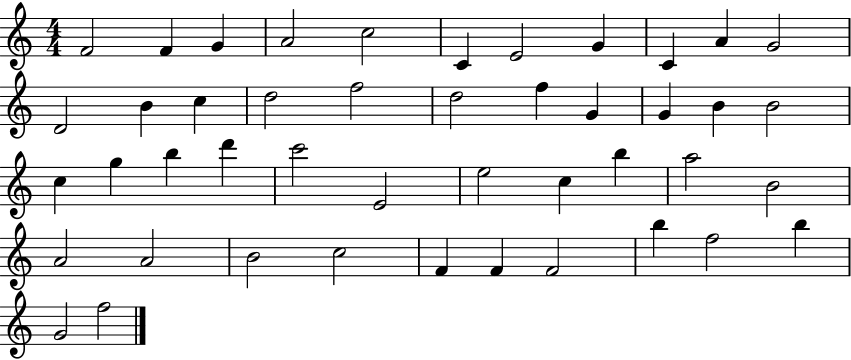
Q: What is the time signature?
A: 4/4